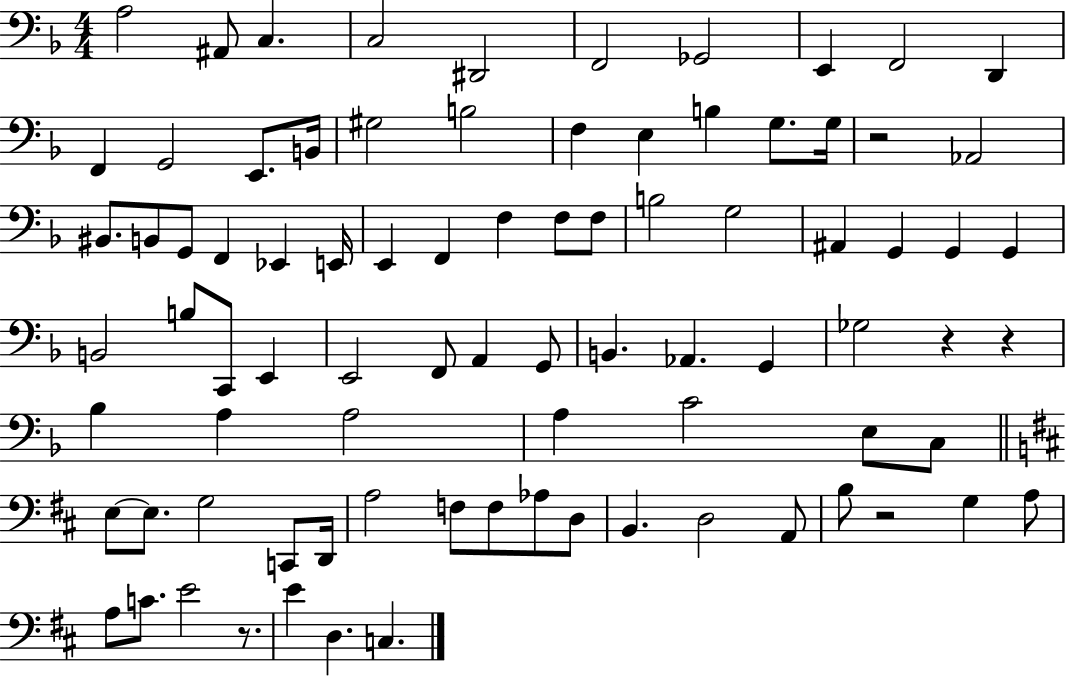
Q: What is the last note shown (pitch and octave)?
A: C3